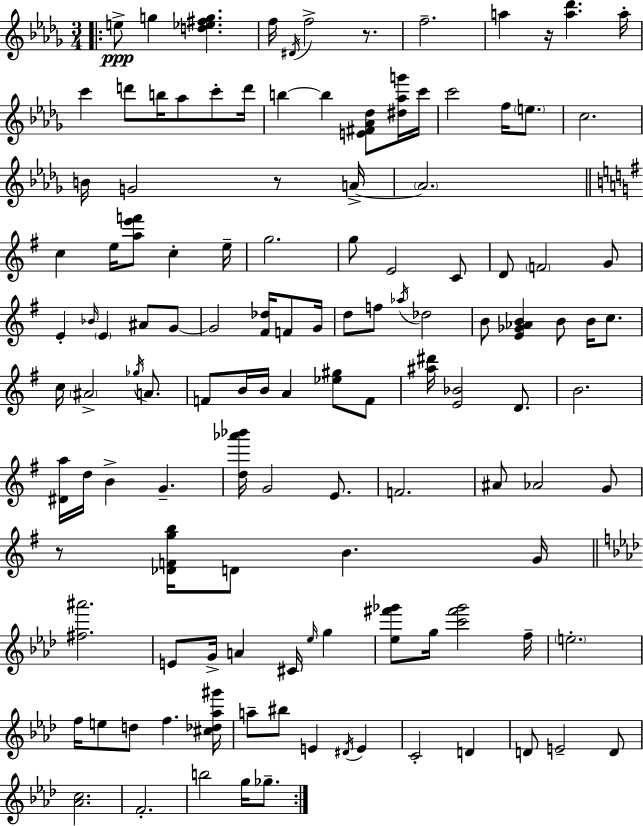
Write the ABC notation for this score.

X:1
T:
M:3/4
L:1/8
K:Bbm
|: !ppp!!accent!=e =g2 [=d_e^f=g]3 | f/2 {/^D/2} !accent!f4 z3/2 | !tenuto!f6 | =a2 z/2 [=ad']3 .=a/2 |
c'2 =d' =b/2 a .c' =d'/2 | =b2- =b2 [=E^FAd] [^da=g']/2 c'/2 | c'4 f/2 =e3/2 | c6 |
=B/2 =G4 z !accent!=A/2- | =A6 ||
K:G
c2 e/2 [ae'=f'] .c2 !tenuto!e/2 | g6 | g E4 C | D =F4 G |
.E2 {_B/2} E2 ^A G- | G4 [F_d]/2 =F G/2 | d =f {/_a/2} _d4 | B [E_G_AB]2 B B/2 c3/2 |
c/2 !accent!^A4 {/_g/2} =A3/2 | =F B/2 B/2 A2 [_e^g] =F | [^a^d']/2 [E_B]4 =D3/2 | B6 |
[^Da]/2 =d/2 !accent!B2 !tenuto!G3 | [d_a'_b']/2 G4 E3/2 | =F6 | ^A _A4 G |
z [_D=Fgb]/2 =D B3 G/2 ||
K:Fm
[^f^a']6 | =E !accent!G/2 =A2 ^C/2 {_e/2} g2 | [e^f'_g'] =g/2 [c'^f'_g']4 !tenuto!=f/2 | .=e6 |
f/2 =e =d f3 [^c_da^g']/2 | !tenuto!=a ^b =E2 {/^D/2} =E2 | .C4 =D2 | =D !tenuto!=E4 =D |
[Ac]6 | .F6 | =b4 g/2 !tenuto!_g3/2 :|